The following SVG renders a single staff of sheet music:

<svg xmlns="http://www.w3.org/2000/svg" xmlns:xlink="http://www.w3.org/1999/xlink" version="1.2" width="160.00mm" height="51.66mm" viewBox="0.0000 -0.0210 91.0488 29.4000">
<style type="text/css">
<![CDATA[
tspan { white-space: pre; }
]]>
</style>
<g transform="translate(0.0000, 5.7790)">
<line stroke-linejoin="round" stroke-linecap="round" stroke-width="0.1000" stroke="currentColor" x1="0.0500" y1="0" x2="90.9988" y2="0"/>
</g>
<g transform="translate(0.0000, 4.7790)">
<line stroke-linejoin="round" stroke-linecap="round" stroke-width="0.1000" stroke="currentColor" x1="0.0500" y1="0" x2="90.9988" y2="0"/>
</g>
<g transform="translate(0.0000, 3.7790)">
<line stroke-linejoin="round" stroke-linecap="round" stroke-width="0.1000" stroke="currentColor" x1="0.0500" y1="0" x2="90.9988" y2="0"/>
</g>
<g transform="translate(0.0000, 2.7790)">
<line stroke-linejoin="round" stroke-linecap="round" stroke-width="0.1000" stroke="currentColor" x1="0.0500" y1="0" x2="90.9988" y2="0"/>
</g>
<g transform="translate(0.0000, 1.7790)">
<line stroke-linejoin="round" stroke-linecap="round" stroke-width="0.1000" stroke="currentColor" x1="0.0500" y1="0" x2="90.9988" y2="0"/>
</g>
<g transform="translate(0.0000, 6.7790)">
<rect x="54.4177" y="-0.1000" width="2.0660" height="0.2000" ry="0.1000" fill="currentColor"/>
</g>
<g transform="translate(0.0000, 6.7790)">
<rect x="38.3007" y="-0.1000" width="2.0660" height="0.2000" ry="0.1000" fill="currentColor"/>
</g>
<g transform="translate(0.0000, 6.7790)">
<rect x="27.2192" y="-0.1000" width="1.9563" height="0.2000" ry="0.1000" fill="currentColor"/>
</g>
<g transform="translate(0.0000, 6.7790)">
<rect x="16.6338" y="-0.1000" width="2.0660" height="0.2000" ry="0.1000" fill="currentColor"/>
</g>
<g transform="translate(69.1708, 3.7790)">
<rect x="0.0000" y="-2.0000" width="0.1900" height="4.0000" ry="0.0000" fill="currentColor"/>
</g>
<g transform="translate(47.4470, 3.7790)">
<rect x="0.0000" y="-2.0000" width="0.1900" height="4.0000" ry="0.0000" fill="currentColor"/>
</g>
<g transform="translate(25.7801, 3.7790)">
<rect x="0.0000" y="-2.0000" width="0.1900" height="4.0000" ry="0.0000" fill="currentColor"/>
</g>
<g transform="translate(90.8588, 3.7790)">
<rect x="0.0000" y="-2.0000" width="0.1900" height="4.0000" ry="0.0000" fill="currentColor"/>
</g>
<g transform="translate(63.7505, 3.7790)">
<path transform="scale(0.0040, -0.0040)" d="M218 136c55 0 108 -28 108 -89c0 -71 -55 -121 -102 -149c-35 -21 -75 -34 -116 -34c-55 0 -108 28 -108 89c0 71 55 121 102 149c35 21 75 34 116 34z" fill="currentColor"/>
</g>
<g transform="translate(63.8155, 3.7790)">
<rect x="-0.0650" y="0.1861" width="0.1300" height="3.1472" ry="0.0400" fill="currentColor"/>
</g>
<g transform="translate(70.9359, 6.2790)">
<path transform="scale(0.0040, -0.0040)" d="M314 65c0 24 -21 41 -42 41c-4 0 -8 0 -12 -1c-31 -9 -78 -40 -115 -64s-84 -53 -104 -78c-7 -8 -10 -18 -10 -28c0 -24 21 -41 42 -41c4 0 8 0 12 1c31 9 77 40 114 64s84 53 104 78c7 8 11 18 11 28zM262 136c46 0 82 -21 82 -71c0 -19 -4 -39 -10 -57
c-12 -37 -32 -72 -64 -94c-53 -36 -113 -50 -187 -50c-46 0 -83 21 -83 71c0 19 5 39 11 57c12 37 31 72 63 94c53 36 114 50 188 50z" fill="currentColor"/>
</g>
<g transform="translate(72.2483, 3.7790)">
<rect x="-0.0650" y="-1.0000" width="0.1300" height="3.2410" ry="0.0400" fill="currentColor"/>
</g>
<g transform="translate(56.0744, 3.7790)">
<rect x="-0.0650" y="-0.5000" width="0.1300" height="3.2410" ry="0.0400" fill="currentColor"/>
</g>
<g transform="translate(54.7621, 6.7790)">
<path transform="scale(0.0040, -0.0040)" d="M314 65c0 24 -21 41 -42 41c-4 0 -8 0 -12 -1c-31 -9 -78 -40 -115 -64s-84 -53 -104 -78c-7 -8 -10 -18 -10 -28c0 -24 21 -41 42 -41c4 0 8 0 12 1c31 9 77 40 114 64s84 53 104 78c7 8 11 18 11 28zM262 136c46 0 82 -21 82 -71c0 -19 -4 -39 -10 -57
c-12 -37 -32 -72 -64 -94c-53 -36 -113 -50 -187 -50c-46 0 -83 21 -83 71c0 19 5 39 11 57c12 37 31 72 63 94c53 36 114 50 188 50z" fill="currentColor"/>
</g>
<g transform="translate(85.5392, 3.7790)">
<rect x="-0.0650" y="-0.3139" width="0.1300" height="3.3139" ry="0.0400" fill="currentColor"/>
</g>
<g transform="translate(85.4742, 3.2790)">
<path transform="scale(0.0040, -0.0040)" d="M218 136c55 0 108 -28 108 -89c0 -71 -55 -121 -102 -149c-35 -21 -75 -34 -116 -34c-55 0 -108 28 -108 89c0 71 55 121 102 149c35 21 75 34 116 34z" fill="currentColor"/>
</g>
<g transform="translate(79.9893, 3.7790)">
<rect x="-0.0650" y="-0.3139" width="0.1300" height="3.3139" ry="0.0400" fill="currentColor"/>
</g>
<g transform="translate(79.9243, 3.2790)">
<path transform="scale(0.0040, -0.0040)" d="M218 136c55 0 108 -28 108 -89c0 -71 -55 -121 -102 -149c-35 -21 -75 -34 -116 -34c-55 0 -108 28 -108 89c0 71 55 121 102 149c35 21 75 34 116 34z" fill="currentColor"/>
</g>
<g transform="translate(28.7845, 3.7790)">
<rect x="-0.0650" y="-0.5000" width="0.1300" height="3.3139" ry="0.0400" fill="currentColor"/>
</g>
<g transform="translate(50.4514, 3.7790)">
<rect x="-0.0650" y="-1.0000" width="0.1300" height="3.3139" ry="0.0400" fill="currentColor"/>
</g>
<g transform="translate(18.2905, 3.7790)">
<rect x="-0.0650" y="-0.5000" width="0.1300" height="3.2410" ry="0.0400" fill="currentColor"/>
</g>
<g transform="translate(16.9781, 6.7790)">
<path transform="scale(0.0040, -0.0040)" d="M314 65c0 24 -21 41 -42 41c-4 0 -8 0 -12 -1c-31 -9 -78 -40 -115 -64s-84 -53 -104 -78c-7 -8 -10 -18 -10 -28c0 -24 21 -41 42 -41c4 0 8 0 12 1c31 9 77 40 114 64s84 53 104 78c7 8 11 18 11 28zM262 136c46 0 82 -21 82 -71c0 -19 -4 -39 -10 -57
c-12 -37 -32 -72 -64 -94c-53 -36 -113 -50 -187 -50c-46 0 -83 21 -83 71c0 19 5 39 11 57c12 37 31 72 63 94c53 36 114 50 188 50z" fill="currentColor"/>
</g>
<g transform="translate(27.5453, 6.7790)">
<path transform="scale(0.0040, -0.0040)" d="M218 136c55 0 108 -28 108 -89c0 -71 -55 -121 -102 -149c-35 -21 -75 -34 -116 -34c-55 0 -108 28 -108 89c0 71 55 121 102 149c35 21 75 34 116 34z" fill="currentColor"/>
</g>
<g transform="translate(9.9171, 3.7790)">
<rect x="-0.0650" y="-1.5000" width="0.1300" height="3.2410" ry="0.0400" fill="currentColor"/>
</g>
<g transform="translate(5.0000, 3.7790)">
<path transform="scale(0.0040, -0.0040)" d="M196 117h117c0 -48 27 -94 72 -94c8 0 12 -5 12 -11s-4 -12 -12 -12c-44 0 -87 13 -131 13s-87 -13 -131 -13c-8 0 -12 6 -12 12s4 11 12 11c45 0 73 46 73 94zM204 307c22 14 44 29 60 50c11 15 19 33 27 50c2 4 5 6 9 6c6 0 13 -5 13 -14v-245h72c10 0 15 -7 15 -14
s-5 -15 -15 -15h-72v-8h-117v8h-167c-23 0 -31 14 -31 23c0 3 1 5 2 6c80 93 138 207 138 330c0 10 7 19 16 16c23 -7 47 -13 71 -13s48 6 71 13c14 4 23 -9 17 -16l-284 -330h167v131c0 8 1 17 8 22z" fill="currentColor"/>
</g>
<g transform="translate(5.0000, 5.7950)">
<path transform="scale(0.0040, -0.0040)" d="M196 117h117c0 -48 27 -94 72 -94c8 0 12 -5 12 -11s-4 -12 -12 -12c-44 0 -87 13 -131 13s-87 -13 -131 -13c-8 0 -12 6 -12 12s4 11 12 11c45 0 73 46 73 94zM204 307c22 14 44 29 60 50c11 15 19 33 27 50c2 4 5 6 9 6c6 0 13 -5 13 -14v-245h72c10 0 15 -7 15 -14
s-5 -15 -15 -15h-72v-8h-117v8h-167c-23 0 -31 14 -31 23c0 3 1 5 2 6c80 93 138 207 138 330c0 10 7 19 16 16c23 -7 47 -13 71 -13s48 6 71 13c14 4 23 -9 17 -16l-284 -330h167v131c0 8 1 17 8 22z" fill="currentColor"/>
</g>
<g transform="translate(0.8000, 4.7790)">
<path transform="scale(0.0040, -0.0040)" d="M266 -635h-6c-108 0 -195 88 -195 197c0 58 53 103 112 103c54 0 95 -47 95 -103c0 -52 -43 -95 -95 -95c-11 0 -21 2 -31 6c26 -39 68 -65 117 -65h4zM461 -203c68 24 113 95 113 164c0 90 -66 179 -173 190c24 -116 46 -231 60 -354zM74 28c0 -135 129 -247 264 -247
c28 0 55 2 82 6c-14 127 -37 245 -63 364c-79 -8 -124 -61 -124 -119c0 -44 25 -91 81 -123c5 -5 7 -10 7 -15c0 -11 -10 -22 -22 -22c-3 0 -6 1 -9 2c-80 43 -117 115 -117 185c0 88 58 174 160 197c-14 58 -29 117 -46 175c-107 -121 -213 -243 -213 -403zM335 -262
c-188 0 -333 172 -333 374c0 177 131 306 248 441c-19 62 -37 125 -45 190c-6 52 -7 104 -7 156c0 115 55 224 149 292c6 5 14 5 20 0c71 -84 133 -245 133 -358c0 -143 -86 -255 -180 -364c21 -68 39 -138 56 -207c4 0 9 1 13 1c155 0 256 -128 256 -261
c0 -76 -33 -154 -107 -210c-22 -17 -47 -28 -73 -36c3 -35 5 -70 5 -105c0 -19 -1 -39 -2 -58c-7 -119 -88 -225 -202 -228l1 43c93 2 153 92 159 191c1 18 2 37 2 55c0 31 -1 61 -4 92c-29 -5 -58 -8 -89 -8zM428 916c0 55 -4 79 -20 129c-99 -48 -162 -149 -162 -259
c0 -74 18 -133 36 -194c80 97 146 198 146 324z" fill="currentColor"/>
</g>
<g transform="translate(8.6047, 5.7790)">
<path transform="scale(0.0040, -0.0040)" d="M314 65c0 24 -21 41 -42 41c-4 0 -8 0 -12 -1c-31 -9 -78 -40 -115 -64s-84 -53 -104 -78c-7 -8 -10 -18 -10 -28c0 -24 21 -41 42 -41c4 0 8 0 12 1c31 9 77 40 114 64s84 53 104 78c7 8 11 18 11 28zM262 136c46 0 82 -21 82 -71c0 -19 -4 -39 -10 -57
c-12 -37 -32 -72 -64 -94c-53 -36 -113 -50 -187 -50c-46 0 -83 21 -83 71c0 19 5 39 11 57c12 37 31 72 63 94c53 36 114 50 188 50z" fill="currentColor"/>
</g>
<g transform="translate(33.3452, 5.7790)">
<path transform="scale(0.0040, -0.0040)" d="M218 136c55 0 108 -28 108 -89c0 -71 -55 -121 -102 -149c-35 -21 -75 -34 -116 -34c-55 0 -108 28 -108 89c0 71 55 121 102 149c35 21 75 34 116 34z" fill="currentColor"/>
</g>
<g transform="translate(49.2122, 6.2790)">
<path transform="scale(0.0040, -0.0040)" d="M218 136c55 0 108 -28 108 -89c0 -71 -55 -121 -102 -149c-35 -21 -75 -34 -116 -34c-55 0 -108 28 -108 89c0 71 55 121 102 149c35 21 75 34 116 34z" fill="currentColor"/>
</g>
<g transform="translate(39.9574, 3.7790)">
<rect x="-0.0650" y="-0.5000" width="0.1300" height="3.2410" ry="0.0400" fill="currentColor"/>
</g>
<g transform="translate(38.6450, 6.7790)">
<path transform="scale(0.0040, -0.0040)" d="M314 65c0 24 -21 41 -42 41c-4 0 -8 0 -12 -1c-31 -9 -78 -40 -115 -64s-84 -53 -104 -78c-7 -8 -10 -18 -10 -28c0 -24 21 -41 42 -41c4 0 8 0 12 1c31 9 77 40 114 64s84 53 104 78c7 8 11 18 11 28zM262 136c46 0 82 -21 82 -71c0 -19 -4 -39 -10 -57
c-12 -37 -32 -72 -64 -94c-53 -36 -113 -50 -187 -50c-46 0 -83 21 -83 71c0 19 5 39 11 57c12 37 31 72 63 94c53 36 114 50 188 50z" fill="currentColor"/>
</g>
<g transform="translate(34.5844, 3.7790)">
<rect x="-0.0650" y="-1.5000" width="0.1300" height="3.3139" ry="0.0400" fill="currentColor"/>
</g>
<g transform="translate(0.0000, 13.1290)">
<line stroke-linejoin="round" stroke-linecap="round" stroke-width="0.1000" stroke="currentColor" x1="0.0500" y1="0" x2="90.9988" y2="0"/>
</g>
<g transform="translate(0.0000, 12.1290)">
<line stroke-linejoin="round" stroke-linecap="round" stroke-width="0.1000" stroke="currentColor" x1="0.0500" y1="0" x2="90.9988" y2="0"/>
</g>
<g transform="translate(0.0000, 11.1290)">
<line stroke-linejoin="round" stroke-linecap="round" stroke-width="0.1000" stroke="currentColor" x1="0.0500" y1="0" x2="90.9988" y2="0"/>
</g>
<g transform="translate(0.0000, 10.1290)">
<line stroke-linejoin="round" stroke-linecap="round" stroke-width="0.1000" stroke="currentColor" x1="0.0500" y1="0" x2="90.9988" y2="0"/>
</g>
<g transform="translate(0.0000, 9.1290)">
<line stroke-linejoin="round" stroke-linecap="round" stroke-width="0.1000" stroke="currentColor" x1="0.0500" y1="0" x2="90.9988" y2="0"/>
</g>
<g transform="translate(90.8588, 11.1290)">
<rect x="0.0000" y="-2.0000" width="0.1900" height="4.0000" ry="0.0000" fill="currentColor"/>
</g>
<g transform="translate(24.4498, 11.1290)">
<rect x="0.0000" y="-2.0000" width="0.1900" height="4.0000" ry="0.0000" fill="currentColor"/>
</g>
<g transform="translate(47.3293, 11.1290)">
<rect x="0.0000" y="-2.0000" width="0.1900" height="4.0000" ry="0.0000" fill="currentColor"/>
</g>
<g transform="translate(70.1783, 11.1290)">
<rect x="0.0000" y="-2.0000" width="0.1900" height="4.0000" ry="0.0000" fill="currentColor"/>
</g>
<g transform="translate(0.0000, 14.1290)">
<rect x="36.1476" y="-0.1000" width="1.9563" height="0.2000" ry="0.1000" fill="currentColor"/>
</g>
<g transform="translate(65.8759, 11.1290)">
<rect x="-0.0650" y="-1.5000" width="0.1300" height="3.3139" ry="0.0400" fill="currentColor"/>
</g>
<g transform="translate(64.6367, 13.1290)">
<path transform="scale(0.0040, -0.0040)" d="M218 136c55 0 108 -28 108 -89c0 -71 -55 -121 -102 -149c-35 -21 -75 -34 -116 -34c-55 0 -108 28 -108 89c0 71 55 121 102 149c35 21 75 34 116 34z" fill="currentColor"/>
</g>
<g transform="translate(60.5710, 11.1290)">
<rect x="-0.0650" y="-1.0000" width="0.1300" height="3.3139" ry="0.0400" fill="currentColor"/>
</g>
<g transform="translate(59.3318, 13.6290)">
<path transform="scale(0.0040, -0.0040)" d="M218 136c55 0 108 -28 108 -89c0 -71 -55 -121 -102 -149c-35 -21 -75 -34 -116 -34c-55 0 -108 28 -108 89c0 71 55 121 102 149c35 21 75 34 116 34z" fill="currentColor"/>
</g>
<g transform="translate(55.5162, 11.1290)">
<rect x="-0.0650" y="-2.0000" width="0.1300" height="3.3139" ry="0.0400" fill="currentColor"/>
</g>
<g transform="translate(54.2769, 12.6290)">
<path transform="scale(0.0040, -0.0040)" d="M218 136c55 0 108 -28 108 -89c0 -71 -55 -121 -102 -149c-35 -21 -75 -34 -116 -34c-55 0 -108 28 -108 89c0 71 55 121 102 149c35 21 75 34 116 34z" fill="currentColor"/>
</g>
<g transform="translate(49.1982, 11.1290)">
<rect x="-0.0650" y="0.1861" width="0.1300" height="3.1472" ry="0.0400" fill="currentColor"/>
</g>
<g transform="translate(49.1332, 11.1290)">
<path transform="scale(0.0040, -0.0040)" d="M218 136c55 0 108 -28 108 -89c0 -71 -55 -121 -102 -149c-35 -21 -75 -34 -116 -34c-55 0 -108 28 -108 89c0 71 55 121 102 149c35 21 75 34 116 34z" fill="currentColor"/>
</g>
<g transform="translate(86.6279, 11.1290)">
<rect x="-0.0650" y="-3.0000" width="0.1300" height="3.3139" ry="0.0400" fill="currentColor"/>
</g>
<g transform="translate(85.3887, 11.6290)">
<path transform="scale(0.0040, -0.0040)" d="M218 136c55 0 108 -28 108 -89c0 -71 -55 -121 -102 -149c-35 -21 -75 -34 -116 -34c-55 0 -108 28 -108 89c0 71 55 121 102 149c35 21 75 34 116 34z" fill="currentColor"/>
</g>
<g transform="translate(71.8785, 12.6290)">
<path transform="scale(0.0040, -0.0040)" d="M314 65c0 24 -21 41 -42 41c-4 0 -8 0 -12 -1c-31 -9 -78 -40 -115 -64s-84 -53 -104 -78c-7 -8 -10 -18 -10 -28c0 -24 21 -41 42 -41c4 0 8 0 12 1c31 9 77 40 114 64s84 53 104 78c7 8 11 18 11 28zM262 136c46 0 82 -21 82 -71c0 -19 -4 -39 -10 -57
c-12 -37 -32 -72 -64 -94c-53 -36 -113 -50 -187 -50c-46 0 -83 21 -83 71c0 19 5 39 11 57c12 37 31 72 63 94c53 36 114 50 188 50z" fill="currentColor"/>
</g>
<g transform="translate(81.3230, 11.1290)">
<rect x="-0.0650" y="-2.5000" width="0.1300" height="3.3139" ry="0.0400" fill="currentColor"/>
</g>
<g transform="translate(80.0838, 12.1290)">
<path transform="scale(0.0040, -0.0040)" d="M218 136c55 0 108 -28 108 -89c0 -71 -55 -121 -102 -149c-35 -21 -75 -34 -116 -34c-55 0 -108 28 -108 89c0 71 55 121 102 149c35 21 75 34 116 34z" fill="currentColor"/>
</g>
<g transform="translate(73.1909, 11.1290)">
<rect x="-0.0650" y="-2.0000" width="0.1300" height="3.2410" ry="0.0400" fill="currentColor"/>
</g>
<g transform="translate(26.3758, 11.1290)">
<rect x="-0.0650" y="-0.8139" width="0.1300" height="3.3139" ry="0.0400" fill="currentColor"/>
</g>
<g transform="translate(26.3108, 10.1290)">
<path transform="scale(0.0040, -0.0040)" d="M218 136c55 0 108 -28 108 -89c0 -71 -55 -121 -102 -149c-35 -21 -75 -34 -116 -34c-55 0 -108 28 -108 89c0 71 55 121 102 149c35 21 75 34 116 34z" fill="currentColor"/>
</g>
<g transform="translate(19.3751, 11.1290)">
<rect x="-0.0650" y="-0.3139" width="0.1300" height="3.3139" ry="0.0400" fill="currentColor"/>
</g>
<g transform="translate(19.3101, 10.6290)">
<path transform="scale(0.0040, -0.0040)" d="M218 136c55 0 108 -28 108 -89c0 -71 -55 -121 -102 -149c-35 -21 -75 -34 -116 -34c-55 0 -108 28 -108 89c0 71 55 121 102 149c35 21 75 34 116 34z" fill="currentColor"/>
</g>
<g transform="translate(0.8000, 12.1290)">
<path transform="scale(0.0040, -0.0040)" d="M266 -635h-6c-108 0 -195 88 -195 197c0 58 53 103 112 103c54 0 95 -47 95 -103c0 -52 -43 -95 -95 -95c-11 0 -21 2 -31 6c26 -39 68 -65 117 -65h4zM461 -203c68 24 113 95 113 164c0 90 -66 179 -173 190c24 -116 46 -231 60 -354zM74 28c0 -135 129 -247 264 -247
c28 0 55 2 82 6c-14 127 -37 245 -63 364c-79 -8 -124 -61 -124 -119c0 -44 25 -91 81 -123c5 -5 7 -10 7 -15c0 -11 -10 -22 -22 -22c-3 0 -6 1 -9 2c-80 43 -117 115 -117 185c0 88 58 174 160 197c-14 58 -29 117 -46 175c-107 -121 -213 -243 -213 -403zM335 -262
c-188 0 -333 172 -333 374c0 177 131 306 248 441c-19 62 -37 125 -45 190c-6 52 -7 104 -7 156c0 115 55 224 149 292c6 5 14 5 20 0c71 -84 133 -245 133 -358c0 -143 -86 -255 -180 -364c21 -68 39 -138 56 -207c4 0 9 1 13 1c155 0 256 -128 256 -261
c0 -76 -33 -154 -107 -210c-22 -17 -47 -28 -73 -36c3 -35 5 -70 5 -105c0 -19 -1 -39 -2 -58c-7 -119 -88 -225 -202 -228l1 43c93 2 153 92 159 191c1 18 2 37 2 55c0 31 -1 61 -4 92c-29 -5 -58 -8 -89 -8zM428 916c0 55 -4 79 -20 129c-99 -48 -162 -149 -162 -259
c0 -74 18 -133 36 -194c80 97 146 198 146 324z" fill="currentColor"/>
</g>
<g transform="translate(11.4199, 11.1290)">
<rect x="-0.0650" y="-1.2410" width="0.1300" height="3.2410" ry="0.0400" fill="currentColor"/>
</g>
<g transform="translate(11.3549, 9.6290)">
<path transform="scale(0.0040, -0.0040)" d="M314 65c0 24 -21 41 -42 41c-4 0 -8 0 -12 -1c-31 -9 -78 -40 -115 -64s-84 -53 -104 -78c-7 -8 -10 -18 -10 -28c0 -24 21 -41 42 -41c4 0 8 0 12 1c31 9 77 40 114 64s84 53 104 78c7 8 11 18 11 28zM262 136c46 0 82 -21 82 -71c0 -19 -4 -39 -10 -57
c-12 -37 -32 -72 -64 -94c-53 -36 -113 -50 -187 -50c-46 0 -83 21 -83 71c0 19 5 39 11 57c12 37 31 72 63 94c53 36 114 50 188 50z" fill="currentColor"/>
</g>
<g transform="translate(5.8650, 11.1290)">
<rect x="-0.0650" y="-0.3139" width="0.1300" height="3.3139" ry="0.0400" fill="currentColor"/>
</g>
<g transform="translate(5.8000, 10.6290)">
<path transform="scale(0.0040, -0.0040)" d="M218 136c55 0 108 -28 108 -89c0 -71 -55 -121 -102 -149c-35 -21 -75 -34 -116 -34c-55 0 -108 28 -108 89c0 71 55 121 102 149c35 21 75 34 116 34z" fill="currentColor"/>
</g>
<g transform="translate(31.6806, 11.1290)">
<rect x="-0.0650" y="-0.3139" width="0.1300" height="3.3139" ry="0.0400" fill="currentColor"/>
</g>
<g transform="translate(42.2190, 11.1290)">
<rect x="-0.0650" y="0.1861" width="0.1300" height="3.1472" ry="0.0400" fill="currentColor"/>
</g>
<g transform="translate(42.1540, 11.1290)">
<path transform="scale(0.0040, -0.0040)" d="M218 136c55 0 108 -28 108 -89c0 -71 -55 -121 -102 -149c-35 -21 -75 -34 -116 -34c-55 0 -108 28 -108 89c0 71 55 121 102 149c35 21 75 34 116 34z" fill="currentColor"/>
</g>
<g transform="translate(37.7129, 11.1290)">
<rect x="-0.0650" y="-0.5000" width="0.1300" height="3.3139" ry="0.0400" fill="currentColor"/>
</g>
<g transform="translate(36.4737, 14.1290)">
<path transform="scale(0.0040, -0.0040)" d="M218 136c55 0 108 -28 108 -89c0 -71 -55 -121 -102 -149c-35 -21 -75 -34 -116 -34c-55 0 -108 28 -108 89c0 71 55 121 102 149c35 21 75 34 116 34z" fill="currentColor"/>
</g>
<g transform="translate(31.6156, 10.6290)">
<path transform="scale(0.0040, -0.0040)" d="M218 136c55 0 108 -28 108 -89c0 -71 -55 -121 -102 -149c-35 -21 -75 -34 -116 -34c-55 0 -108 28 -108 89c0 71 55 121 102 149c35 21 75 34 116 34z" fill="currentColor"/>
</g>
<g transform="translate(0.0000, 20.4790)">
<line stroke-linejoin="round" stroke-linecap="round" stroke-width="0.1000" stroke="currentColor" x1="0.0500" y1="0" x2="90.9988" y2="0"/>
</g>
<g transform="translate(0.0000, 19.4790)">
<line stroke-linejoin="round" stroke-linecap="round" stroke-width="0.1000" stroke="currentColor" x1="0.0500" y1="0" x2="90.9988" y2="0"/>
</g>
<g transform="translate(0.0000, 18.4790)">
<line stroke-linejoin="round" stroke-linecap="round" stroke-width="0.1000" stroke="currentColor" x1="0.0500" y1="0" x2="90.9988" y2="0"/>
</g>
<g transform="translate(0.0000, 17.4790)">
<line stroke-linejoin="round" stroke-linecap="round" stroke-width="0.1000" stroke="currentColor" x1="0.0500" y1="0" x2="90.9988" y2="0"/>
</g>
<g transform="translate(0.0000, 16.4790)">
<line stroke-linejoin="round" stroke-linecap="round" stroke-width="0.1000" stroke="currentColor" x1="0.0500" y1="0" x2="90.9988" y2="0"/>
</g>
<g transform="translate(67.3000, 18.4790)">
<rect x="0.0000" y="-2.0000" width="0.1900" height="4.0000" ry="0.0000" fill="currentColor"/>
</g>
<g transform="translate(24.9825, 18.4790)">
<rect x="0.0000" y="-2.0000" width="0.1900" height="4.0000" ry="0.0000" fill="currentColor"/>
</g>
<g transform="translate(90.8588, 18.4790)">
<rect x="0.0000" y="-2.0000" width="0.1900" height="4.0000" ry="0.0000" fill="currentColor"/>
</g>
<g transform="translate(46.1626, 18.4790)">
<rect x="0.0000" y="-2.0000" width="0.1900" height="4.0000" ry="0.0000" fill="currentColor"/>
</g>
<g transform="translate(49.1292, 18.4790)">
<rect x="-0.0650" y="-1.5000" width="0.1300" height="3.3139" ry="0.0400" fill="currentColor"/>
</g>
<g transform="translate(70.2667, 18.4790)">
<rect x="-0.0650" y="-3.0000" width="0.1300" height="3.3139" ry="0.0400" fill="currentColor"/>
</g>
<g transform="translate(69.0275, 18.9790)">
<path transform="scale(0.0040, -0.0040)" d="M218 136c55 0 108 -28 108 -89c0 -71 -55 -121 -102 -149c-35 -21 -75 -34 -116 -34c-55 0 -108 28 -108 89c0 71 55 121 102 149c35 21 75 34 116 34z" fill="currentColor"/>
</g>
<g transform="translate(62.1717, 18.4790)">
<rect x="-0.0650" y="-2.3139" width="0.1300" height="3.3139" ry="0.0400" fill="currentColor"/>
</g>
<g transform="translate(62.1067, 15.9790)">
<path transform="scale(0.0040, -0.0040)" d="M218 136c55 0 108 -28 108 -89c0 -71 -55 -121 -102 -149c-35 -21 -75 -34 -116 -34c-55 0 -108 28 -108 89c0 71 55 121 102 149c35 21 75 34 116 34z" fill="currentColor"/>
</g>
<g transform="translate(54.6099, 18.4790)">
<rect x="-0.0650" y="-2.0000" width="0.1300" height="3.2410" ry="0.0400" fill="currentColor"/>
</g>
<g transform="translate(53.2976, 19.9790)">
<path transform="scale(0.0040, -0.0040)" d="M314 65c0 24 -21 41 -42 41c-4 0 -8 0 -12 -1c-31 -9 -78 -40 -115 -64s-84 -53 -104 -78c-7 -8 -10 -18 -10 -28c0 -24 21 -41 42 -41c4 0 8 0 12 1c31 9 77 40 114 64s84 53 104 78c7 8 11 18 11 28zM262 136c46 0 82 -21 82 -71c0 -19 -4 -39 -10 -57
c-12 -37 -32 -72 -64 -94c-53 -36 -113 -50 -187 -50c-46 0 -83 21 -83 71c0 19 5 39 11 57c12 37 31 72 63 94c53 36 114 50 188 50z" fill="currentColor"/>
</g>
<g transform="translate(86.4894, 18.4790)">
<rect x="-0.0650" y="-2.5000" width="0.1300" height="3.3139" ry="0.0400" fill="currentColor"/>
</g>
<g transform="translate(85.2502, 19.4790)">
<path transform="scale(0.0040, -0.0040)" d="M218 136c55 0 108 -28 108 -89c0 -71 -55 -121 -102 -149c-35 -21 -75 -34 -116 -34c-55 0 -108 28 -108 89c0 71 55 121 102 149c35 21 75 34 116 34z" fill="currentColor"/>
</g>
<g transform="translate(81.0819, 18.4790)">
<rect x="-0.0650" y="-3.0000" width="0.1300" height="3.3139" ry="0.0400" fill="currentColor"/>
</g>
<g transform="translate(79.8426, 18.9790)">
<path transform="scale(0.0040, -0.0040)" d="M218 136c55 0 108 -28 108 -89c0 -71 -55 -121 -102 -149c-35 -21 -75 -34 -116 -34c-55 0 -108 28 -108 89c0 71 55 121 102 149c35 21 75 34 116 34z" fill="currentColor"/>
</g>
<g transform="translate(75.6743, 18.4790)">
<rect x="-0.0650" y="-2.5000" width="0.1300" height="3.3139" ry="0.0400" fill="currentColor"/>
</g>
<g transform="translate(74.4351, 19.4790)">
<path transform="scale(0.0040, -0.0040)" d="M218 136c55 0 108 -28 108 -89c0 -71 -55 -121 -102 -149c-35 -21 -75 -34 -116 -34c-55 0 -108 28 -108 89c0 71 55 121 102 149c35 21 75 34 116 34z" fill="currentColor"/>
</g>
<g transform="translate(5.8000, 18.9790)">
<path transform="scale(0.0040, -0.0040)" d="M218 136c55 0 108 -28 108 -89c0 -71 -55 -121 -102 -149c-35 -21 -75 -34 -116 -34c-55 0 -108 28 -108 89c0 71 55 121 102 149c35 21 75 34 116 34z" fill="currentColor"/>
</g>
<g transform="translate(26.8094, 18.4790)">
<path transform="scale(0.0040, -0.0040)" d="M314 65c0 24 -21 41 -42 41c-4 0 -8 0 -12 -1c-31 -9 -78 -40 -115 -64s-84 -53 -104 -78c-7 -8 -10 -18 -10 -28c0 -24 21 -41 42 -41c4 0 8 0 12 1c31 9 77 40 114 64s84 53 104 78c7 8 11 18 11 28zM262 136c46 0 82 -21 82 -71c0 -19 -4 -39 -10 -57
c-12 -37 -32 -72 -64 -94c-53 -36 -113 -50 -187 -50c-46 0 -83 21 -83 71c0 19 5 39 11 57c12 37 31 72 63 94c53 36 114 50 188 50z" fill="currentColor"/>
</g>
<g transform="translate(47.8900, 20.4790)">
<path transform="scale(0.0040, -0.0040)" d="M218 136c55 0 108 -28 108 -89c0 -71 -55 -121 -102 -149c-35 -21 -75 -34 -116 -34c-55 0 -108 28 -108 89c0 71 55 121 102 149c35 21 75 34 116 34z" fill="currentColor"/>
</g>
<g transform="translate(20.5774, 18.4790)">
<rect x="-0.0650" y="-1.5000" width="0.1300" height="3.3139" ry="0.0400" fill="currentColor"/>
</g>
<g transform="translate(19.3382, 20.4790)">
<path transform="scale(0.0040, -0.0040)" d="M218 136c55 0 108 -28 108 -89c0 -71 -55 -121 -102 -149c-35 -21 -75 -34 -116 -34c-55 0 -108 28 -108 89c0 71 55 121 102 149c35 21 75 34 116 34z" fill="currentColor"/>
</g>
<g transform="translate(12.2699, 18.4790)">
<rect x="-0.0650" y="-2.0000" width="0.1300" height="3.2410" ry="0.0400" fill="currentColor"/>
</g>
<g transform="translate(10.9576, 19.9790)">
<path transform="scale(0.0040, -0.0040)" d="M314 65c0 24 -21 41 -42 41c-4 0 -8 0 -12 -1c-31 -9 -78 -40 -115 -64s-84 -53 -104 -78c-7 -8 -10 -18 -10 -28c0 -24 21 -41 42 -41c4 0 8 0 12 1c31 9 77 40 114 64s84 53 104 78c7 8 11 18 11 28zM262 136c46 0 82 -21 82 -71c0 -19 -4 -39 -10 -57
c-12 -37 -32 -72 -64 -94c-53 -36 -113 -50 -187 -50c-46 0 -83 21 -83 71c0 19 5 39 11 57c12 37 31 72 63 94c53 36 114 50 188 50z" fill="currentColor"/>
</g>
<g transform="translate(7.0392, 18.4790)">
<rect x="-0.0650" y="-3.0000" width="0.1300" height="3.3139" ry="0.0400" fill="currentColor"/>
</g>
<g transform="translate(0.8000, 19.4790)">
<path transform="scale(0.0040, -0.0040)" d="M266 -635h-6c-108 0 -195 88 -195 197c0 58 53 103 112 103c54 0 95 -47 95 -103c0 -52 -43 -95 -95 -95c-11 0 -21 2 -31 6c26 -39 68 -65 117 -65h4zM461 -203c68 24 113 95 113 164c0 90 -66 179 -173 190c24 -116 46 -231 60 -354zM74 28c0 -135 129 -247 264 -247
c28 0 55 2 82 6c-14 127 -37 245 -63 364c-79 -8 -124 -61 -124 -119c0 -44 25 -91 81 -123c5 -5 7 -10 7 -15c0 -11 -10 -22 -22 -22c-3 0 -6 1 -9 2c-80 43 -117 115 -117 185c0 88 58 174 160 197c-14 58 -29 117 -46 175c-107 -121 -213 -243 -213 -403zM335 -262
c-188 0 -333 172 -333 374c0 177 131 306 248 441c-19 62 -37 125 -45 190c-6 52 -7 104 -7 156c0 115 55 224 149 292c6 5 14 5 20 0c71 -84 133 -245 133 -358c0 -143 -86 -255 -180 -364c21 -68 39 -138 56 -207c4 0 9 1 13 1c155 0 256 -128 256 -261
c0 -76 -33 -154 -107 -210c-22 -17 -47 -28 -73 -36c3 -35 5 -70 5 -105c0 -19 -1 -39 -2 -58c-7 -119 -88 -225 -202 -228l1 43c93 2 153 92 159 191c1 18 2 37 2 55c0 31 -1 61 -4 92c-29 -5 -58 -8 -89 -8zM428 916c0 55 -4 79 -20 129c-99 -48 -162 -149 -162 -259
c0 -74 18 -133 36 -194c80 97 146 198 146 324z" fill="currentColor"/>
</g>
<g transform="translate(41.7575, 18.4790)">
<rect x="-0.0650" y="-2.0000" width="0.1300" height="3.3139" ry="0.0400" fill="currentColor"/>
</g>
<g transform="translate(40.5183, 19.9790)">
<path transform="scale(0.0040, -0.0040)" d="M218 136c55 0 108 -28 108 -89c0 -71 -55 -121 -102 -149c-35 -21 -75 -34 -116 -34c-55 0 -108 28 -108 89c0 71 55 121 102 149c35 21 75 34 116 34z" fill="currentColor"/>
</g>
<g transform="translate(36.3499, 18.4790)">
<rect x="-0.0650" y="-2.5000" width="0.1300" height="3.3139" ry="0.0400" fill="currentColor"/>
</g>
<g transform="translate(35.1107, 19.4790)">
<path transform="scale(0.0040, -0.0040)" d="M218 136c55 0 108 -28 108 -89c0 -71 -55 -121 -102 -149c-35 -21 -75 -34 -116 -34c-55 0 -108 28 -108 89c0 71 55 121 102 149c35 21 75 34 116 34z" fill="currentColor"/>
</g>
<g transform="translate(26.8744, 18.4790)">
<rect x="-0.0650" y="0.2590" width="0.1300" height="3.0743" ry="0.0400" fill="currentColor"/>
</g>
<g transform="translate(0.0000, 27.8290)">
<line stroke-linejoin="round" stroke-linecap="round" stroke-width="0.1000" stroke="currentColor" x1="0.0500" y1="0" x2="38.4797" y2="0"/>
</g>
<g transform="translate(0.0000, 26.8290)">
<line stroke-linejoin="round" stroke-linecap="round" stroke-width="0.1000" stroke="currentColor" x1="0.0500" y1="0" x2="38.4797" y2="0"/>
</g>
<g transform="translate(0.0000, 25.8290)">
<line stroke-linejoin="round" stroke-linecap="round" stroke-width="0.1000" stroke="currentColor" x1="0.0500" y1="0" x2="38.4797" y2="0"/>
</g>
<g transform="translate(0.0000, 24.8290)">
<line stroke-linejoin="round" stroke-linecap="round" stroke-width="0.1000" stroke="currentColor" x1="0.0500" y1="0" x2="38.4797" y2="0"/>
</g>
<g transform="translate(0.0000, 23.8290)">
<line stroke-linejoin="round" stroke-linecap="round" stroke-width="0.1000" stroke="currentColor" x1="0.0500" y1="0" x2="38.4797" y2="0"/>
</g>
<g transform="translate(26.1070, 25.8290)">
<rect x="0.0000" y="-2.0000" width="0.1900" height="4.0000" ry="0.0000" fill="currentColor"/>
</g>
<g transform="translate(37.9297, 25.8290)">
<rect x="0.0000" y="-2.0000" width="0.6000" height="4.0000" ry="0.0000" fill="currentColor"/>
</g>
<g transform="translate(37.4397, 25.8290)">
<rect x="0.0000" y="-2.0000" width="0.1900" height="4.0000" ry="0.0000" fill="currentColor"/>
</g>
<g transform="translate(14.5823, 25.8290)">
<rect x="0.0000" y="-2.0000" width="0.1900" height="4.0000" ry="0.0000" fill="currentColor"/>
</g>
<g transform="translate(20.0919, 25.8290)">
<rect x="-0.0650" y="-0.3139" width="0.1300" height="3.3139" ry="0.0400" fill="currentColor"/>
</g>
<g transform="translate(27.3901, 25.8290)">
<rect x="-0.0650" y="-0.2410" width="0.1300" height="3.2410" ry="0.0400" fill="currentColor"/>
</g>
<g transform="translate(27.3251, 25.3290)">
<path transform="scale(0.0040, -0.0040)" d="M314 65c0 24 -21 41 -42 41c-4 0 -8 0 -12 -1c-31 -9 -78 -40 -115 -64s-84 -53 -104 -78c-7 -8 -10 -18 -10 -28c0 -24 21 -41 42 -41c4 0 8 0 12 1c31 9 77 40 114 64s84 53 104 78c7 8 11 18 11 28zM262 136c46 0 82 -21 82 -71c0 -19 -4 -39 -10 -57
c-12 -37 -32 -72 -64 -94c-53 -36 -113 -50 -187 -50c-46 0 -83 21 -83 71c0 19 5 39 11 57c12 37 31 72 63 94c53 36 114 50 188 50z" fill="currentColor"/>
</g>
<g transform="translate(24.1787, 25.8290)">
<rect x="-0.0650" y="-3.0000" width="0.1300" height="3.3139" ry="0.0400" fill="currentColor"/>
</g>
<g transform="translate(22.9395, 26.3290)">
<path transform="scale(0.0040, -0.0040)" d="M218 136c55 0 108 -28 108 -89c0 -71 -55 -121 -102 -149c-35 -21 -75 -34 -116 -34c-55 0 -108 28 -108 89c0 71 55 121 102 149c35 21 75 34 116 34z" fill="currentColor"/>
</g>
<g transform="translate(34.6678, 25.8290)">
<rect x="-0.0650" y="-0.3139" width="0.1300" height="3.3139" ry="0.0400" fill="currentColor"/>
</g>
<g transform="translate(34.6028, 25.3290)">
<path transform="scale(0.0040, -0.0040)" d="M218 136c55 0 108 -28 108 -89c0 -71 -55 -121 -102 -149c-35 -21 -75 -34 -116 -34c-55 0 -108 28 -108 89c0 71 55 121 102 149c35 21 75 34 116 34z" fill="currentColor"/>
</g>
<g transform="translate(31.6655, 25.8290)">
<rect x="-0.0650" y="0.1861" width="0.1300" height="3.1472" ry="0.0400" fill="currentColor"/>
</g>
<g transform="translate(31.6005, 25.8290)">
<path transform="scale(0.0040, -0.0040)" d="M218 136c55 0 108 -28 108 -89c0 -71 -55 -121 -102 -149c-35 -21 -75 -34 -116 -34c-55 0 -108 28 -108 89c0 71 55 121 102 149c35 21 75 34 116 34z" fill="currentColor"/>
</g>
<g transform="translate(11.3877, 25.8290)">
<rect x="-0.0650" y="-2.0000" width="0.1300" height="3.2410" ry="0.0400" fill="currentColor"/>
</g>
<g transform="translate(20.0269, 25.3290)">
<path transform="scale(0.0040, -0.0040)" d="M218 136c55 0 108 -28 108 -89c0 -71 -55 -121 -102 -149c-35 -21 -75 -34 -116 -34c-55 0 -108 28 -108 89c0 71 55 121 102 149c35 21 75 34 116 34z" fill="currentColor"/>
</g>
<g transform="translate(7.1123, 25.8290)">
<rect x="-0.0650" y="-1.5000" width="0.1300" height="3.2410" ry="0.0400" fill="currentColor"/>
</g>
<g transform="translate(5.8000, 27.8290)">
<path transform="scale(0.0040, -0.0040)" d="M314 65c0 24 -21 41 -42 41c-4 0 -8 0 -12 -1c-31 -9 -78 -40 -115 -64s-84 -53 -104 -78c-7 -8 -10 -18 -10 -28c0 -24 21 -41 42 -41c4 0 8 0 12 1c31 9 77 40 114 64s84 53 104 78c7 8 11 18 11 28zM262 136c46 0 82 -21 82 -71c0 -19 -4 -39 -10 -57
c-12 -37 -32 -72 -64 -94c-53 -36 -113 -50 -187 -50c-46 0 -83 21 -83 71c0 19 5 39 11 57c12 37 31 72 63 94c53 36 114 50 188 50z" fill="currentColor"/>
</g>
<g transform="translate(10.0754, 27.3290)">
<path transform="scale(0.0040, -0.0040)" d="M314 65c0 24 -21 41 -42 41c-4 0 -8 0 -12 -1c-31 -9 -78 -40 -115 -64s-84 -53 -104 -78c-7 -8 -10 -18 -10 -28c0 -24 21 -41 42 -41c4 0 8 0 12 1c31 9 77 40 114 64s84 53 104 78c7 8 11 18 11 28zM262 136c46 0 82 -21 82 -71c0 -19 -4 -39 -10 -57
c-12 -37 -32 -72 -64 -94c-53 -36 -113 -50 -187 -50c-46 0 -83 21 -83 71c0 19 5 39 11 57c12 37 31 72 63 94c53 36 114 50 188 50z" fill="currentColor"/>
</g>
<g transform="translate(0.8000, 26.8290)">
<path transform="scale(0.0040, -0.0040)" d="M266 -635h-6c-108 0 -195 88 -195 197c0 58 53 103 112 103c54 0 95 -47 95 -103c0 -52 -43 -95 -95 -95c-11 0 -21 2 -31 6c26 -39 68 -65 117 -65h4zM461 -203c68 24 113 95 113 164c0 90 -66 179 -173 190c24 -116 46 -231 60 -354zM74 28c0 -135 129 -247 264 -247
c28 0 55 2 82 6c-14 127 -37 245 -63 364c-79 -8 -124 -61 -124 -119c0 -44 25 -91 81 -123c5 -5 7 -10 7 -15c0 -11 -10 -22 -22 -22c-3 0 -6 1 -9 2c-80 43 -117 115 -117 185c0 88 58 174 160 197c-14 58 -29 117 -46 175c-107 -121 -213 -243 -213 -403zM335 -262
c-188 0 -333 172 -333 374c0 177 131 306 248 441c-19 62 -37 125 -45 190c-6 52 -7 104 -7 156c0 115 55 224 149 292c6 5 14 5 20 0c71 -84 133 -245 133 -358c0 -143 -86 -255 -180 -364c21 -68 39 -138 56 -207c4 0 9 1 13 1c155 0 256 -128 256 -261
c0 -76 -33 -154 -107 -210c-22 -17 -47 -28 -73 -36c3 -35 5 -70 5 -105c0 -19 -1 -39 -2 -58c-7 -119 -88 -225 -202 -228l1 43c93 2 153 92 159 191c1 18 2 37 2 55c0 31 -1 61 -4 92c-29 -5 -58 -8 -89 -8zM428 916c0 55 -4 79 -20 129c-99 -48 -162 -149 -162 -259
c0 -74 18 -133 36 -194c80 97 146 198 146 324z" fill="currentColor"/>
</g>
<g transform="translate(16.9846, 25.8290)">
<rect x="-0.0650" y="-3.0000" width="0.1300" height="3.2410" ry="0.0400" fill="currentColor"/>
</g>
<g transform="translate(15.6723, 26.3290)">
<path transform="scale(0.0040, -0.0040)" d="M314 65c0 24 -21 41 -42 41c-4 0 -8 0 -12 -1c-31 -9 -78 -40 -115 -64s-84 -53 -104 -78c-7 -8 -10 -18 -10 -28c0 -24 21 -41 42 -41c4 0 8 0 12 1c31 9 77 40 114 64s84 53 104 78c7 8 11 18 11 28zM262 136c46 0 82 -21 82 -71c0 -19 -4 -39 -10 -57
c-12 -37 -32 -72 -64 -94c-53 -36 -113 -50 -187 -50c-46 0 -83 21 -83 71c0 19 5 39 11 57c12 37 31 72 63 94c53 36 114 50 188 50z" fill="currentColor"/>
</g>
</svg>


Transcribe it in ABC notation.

X:1
T:
M:4/4
L:1/8
K:C
E4 C4 | C2 E2 C4 | D2 C4 B2 | D4 c2 c2 |
c2 e4 c2 | d2 c2 C2 B2 | B2 F2 D2 E2 | F4 G2 A2 |
A2 F4 E2 | B4 G2 F2 | E2 F4 g2 | A2 G2 A2 G2 |
E4 F4 | A4 c2 A2 | c4 B2 c2 |]